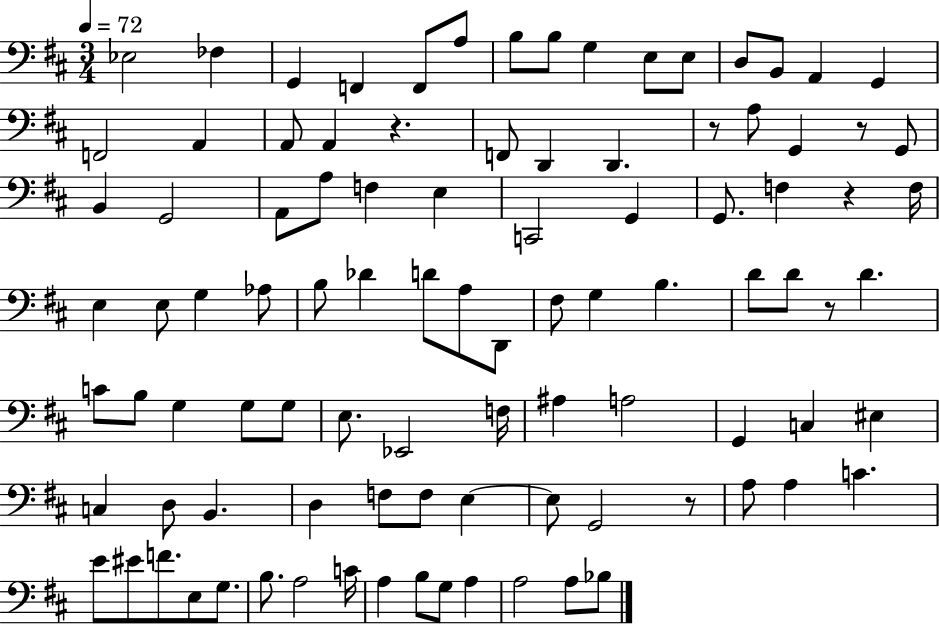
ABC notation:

X:1
T:
M:3/4
L:1/8
Q:1/4=72
K:D clef=bass
_E,4 _F,2 | G,,2 =F,,2 =F,, A, | B, B, G,2 E, E, | D, B,, A,,2 G,,2 |
=F,,4 A,,2 | A,, A,,2 z3 | =F,, D,,2 D,,3 | z A, G,,2 z G,, |
B,,2 G,,4 | A,, A, =F,2 E,2 | =C,,4 G,,2 | G,,3/2 =F,2 z2 =F,/2 |
E,2 E, G,2 _A, | B, _D2 =D A, =D,, | F, G,2 B,3 | D D z D3 |
=C B, G,2 G, G, | E,3/2 _E,,4 =F,/2 | ^A,2 =A,4 | G,,2 =C,2 ^E,2 |
=C,2 D, B,,3 | D,2 =F, =F, E,2- | E, G,,4 z | A, A,2 =C3 |
E ^E =F3/2 =E, G,3/2 | B,3/2 A,4 =C/2 | A,2 B, G, A,2 | A,4 A, _B, |]